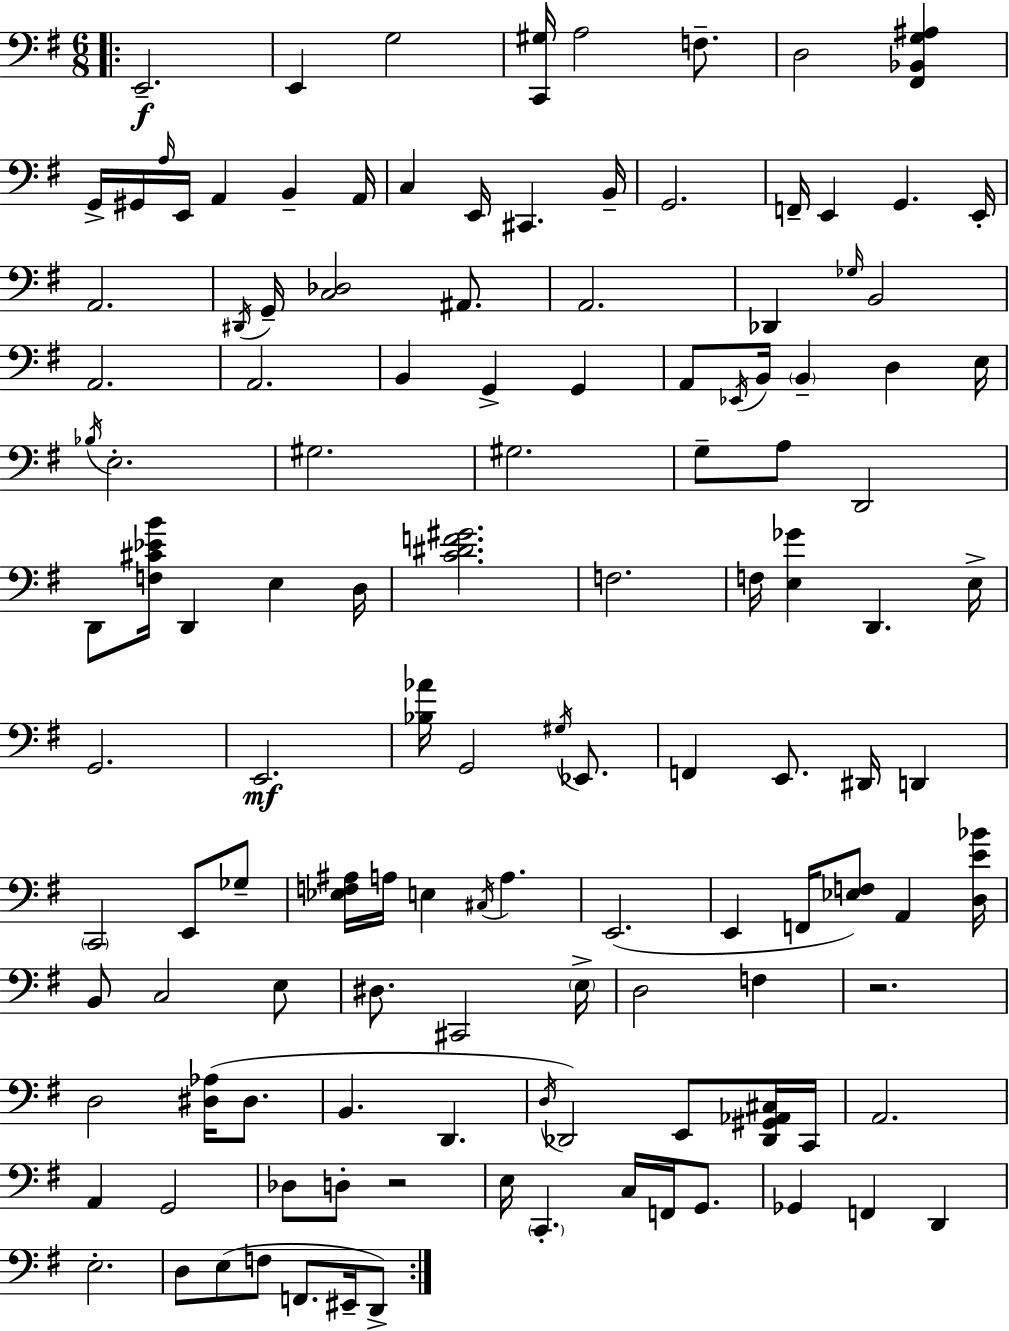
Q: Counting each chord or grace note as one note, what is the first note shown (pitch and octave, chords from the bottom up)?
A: E2